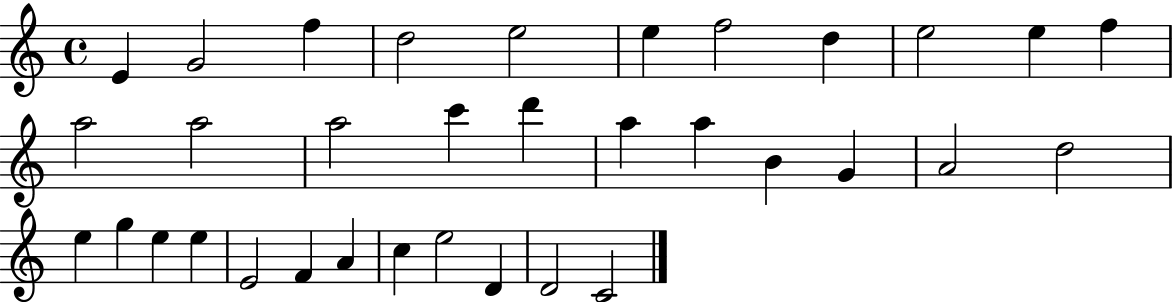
E4/q G4/h F5/q D5/h E5/h E5/q F5/h D5/q E5/h E5/q F5/q A5/h A5/h A5/h C6/q D6/q A5/q A5/q B4/q G4/q A4/h D5/h E5/q G5/q E5/q E5/q E4/h F4/q A4/q C5/q E5/h D4/q D4/h C4/h